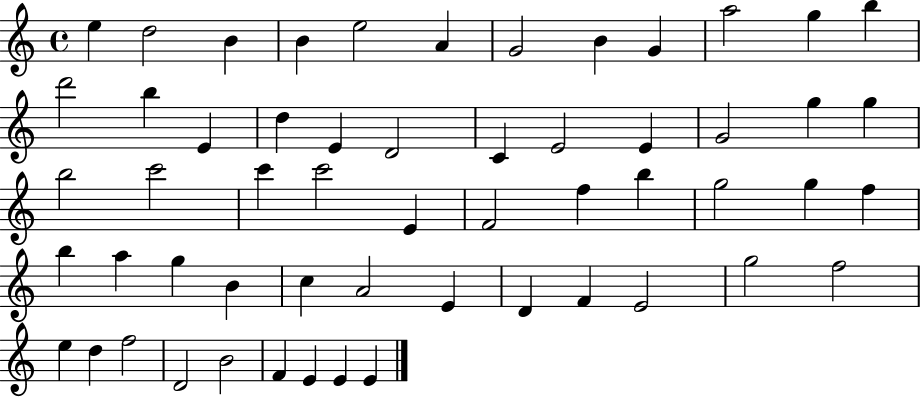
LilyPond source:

{
  \clef treble
  \time 4/4
  \defaultTimeSignature
  \key c \major
  e''4 d''2 b'4 | b'4 e''2 a'4 | g'2 b'4 g'4 | a''2 g''4 b''4 | \break d'''2 b''4 e'4 | d''4 e'4 d'2 | c'4 e'2 e'4 | g'2 g''4 g''4 | \break b''2 c'''2 | c'''4 c'''2 e'4 | f'2 f''4 b''4 | g''2 g''4 f''4 | \break b''4 a''4 g''4 b'4 | c''4 a'2 e'4 | d'4 f'4 e'2 | g''2 f''2 | \break e''4 d''4 f''2 | d'2 b'2 | f'4 e'4 e'4 e'4 | \bar "|."
}